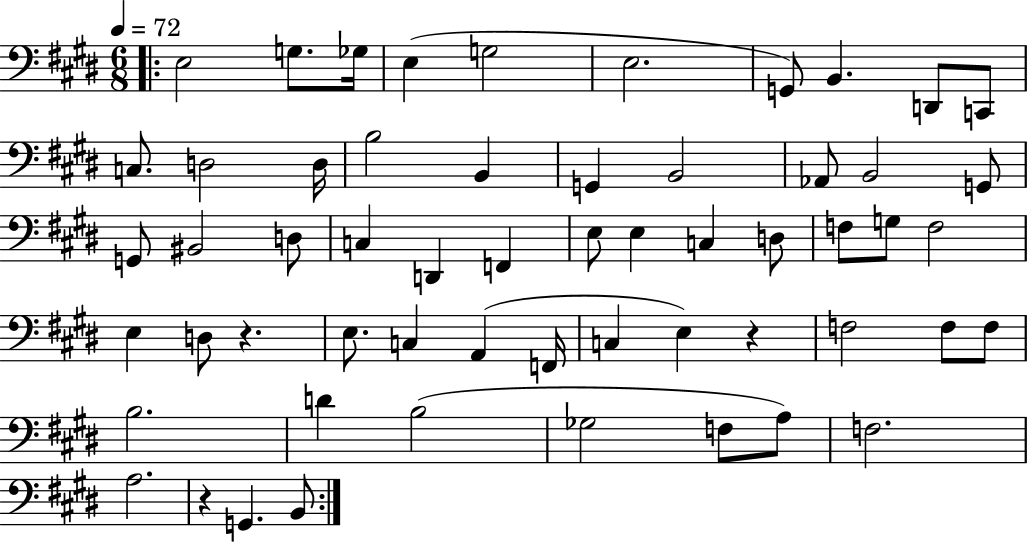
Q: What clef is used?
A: bass